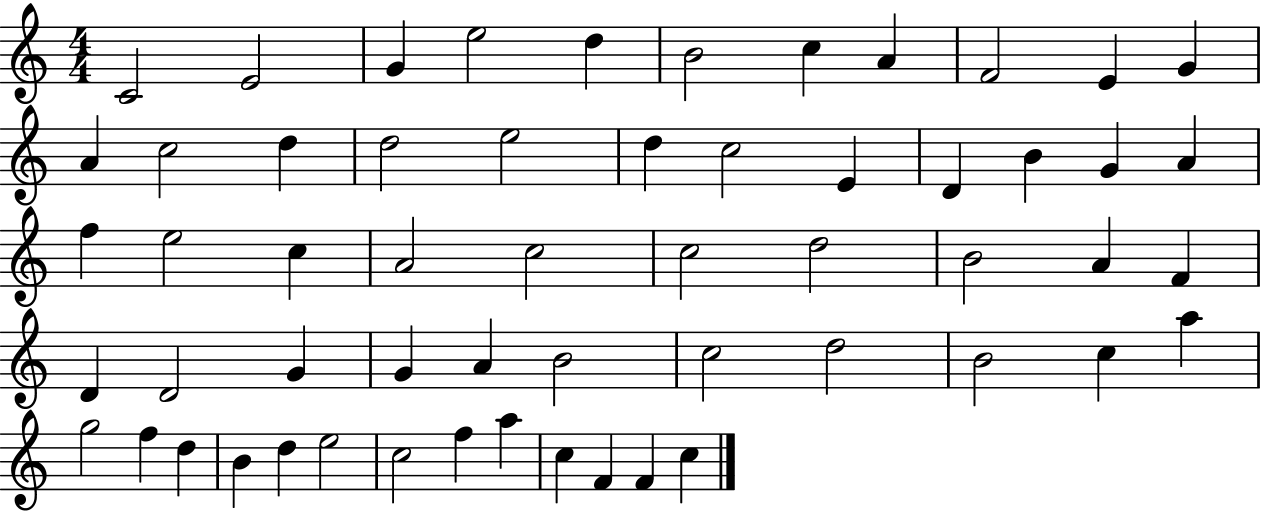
{
  \clef treble
  \numericTimeSignature
  \time 4/4
  \key c \major
  c'2 e'2 | g'4 e''2 d''4 | b'2 c''4 a'4 | f'2 e'4 g'4 | \break a'4 c''2 d''4 | d''2 e''2 | d''4 c''2 e'4 | d'4 b'4 g'4 a'4 | \break f''4 e''2 c''4 | a'2 c''2 | c''2 d''2 | b'2 a'4 f'4 | \break d'4 d'2 g'4 | g'4 a'4 b'2 | c''2 d''2 | b'2 c''4 a''4 | \break g''2 f''4 d''4 | b'4 d''4 e''2 | c''2 f''4 a''4 | c''4 f'4 f'4 c''4 | \break \bar "|."
}